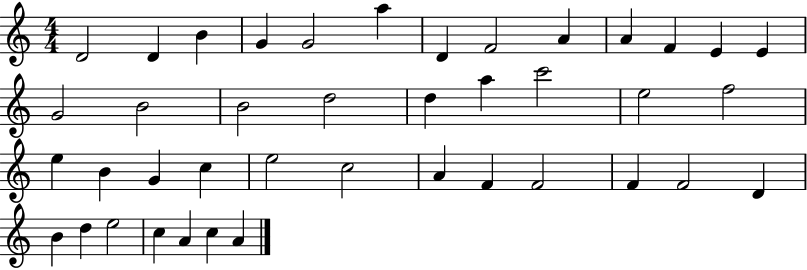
X:1
T:
M:4/4
L:1/8
K:C
D4 D2 B2 | G2 G4 a2 | D2 F4 A2 | A2 F2 E2 E2 |
G4 B4 | B4 d4 | d2 a2 c'4 | e4 f4 |
e2 B2 G2 c2 | e4 c4 | A2 F2 F4 | F2 F4 D2 |
B2 d2 e4 | c2 A2 c2 A2 |]